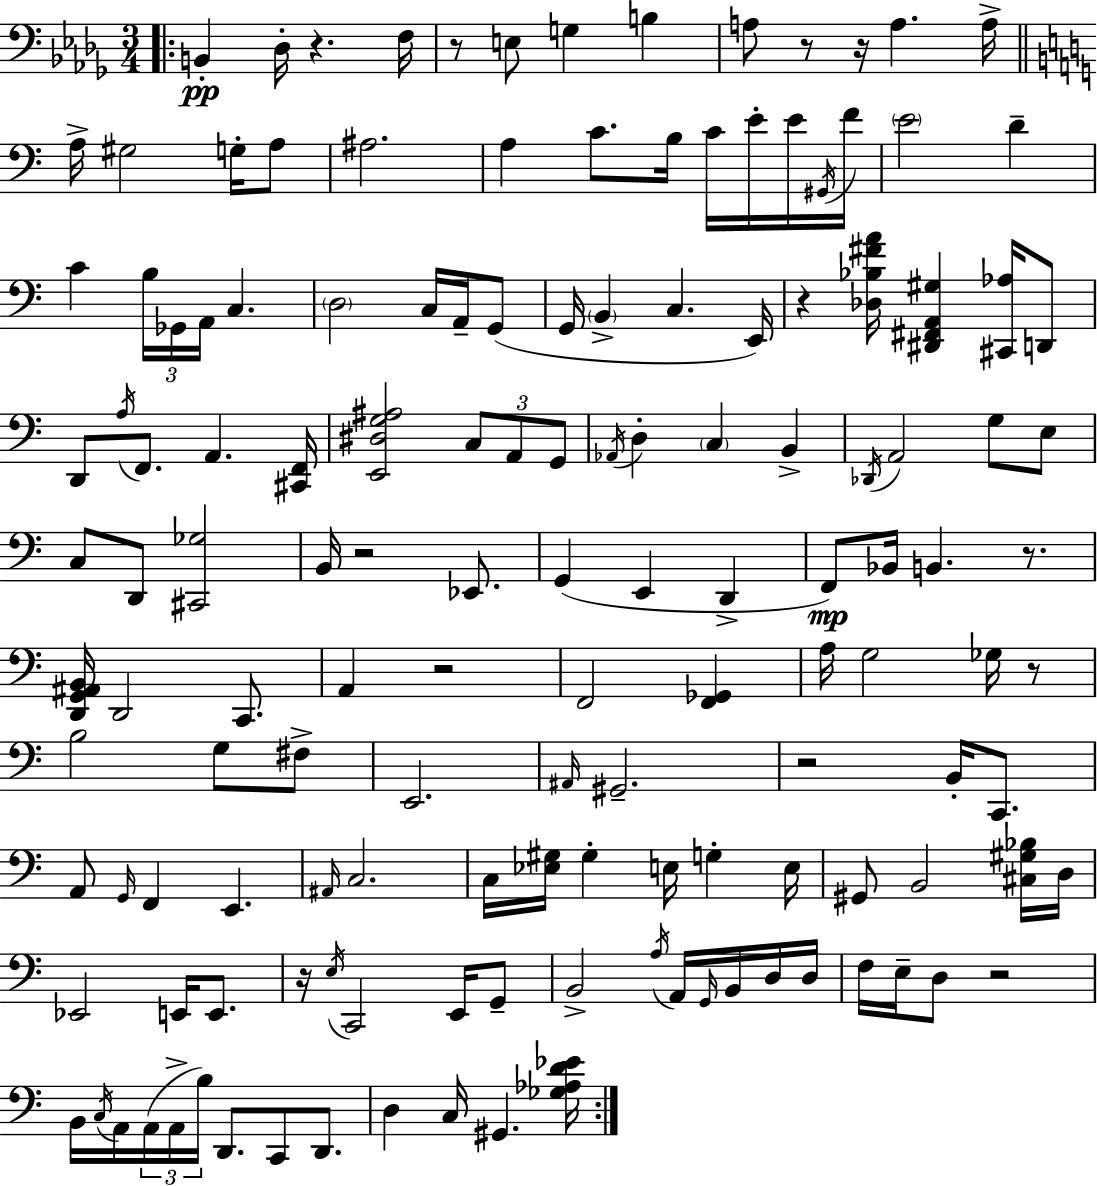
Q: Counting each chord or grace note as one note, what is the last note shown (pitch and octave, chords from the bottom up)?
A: [Gb3,Ab3,D4,Eb4]